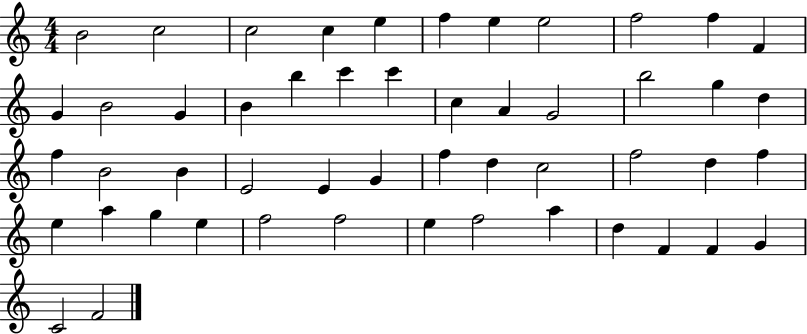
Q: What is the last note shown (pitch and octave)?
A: F4